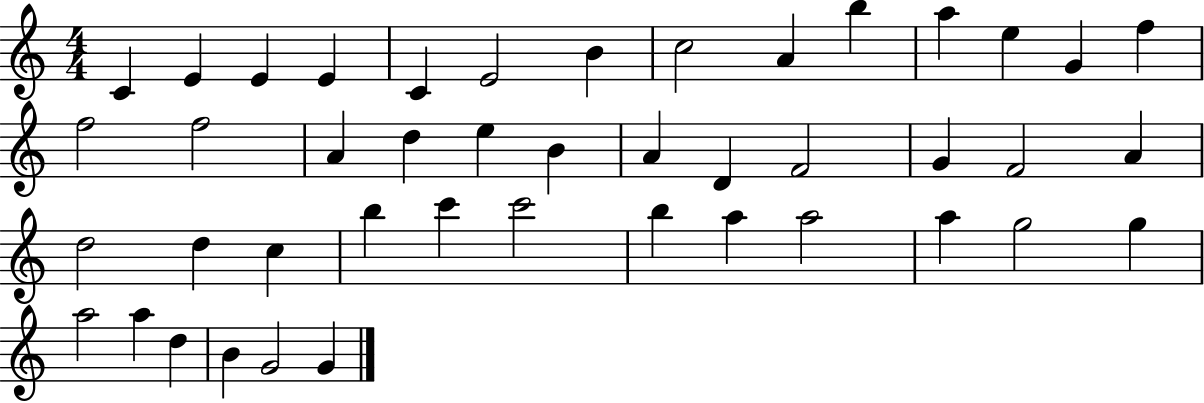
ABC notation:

X:1
T:
M:4/4
L:1/8
K:C
C2 E2 E2 E2 | C2 E4 B2 | c4 A2 b2 | a2 e2 G2 f2 |
f4 f4 | A2 d2 e2 B2 | A2 D2 F4 | G2 F4 A2 |
d4 d2 c2 | b2 c'2 c'4 | b2 a2 a4 | a2 g4 g2 |
a4 a2 d2 | B2 G4 G2 |]